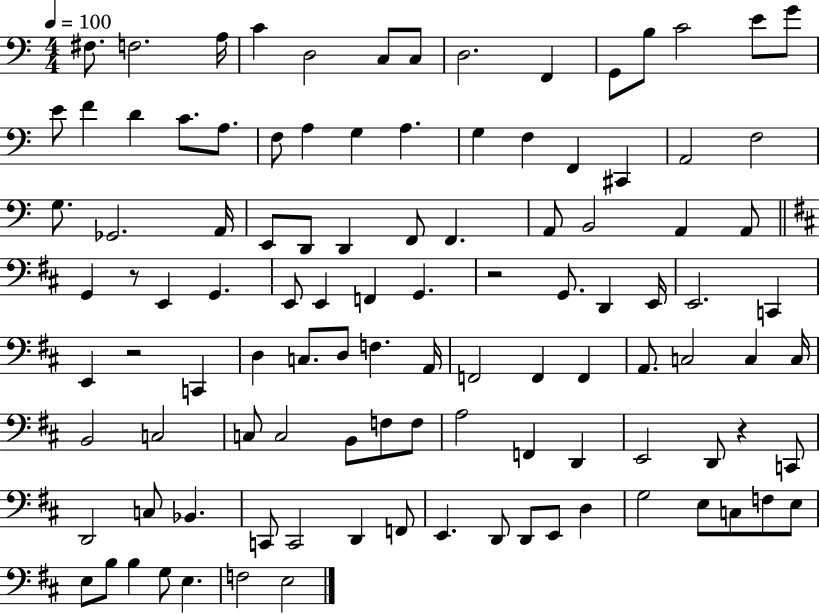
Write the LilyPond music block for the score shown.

{
  \clef bass
  \numericTimeSignature
  \time 4/4
  \key c \major
  \tempo 4 = 100
  fis8. f2. a16 | c'4 d2 c8 c8 | d2. f,4 | g,8 b8 c'2 e'8 g'8 | \break e'8 f'4 d'4 c'8. a8. | f8 a4 g4 a4. | g4 f4 f,4 cis,4 | a,2 f2 | \break g8. ges,2. a,16 | e,8 d,8 d,4 f,8 f,4. | a,8 b,2 a,4 a,8 | \bar "||" \break \key b \minor g,4 r8 e,4 g,4. | e,8 e,4 f,4 g,4. | r2 g,8. d,4 e,16 | e,2. c,4 | \break e,4 r2 c,4 | d4 c8. d8 f4. a,16 | f,2 f,4 f,4 | a,8. c2 c4 c16 | \break b,2 c2 | c8 c2 b,8 f8 f8 | a2 f,4 d,4 | e,2 d,8 r4 c,8 | \break d,2 c8 bes,4. | c,8 c,2 d,4 f,8 | e,4. d,8 d,8 e,8 d4 | g2 e8 c8 f8 e8 | \break e8 b8 b4 g8 e4. | f2 e2 | \bar "|."
}